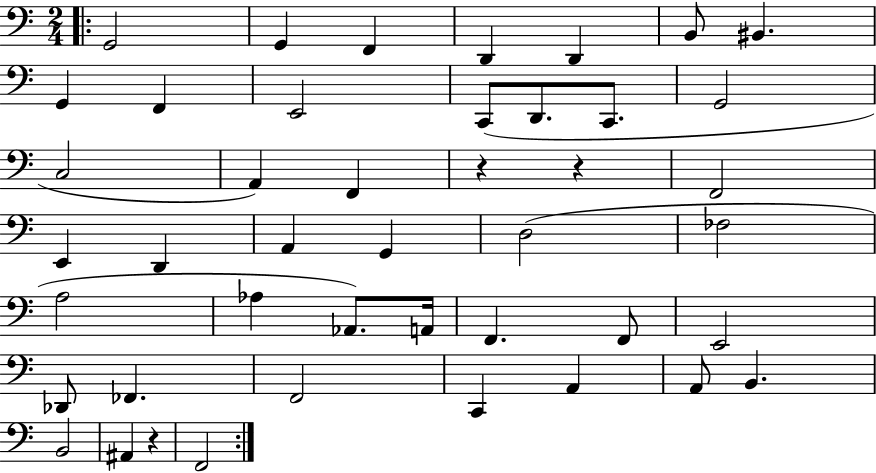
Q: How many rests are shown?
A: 3